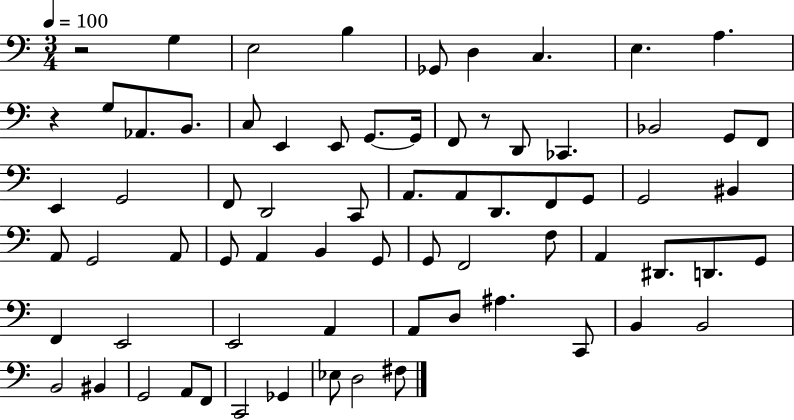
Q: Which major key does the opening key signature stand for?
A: C major